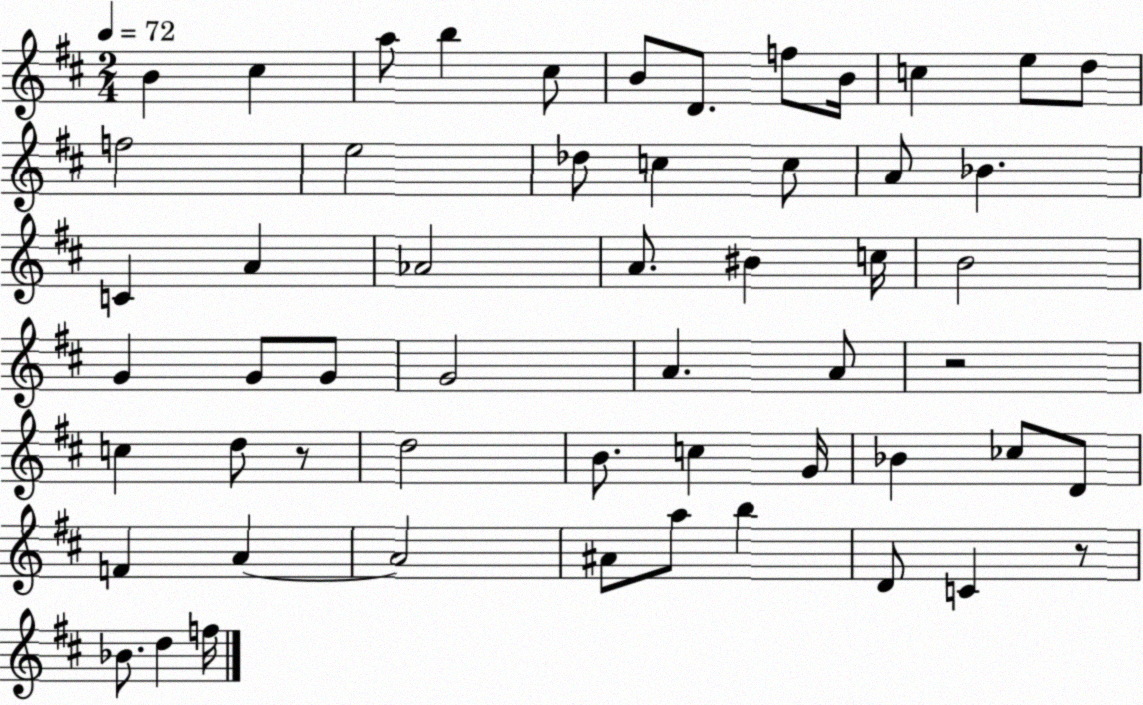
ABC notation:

X:1
T:
M:2/4
L:1/8
Q:1/4=72
K:D
B2 c2 | a b2 c | B D3/2 =f B/2 | =c2 e d |
=f4 | e4 | _d =c2 =c | A _B3 |
=C2 A2 | _A4 | A3/2 ^B2 =c/2 | B4 |
G2 G G | G4 | A3 A | z4 |
=c2 d z | d4 | B3/2 =c2 G/2 | _B2 _c D |
=F2 A2- | A4 | ^A =a b2 | D =C2 z |
_B3/2 d2 =f/2 |]